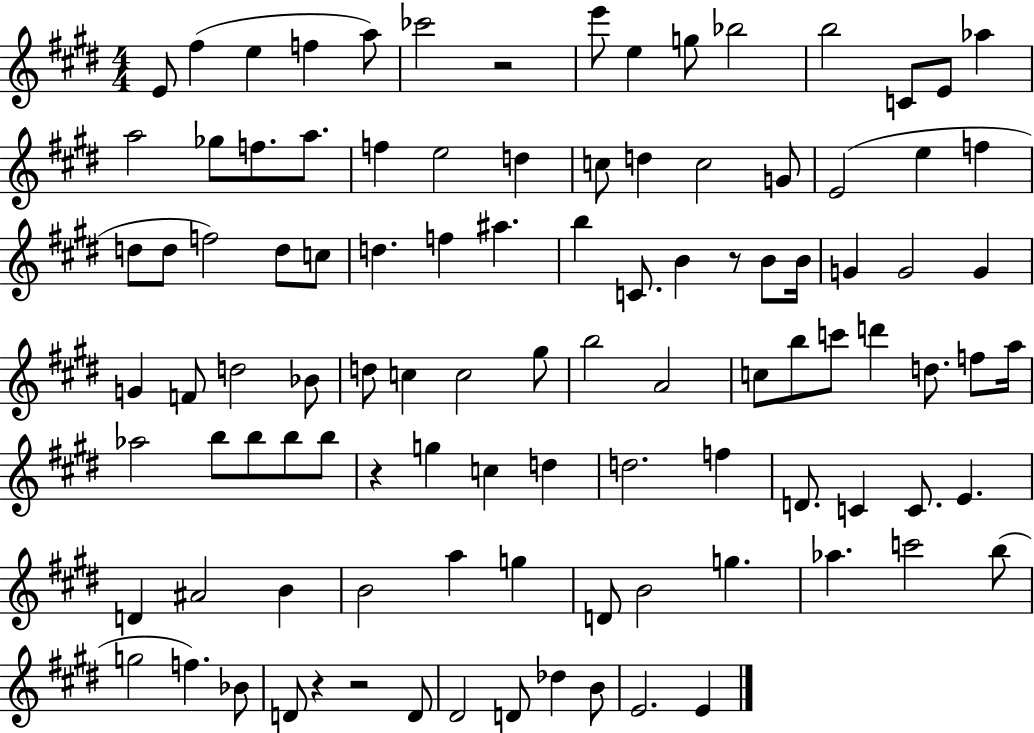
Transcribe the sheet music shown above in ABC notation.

X:1
T:
M:4/4
L:1/8
K:E
E (f2 e2 =f2 a) | _c'4 z4 | e' e2 =g _b4 | b4 =C E _a2 |
a4 _g =f3/2 a3/2 | =f2 e4 =d2 | =c =d2 =c4 =G | (E4 e2 =f2 |
=d =d =f4) =d =c | =d3 =f2 ^a3 | b2 =C3/2 B2 z B B/2 | =G2 =G4 =G2 |
=G2 =F =d4 _B | =d =c2 =c4 g | b4 A4 | =c b =c' =d'2 =d3/2 =f a/2 |
_a4 b b b b | z2 =g2 =c2 =d2 | =d6 =f2 | =D3/2 =C2 =C3/2 E3 |
=D2 ^A4 B2 | B4 a2 =g2 | =D B4 =g3 | _a3 =c'4 (b |
=g4 =f3) _B | =D z2 z4 =D | D4 =D _d2 B | E6 E2 |]